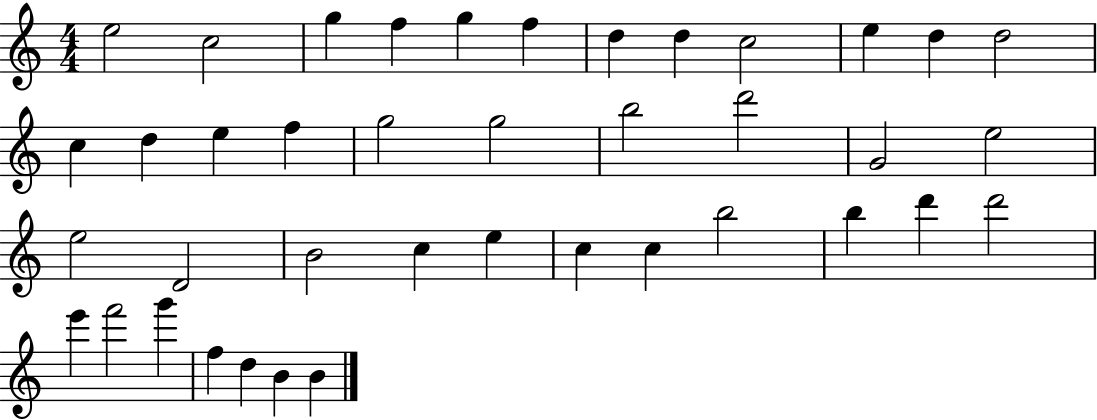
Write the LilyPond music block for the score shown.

{
  \clef treble
  \numericTimeSignature
  \time 4/4
  \key c \major
  e''2 c''2 | g''4 f''4 g''4 f''4 | d''4 d''4 c''2 | e''4 d''4 d''2 | \break c''4 d''4 e''4 f''4 | g''2 g''2 | b''2 d'''2 | g'2 e''2 | \break e''2 d'2 | b'2 c''4 e''4 | c''4 c''4 b''2 | b''4 d'''4 d'''2 | \break e'''4 f'''2 g'''4 | f''4 d''4 b'4 b'4 | \bar "|."
}